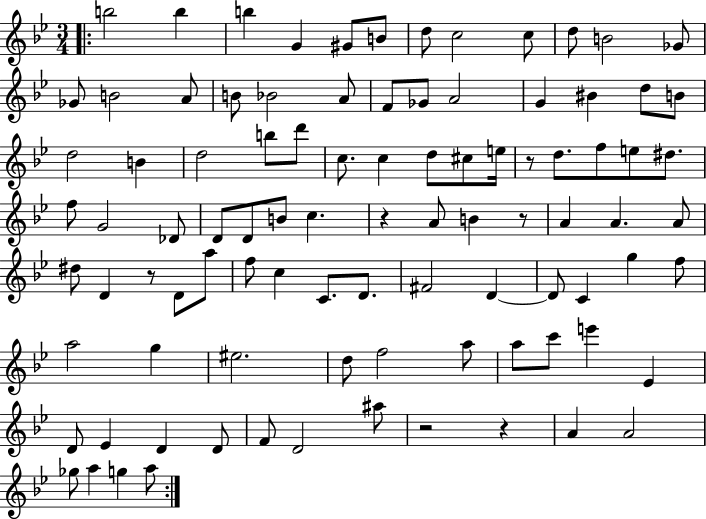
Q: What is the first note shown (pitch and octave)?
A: B5